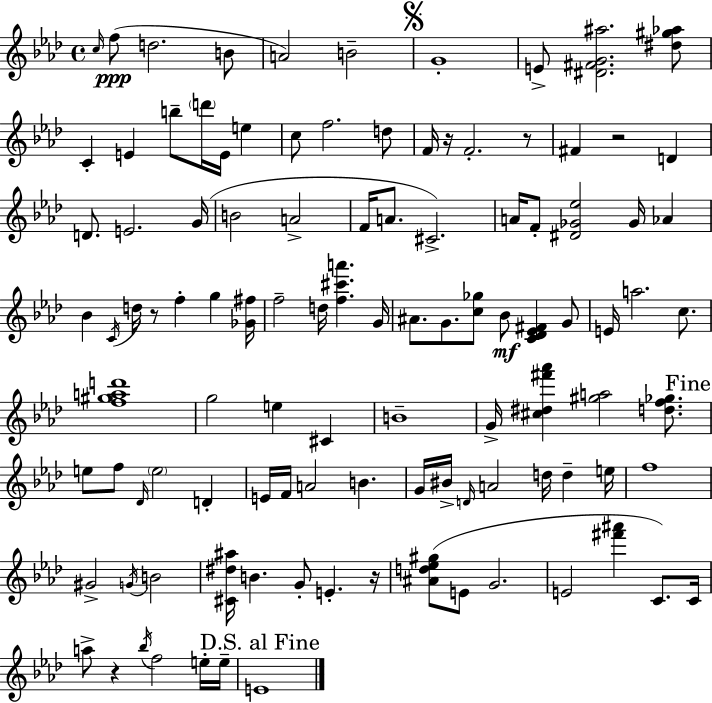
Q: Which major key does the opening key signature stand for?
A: Ab major